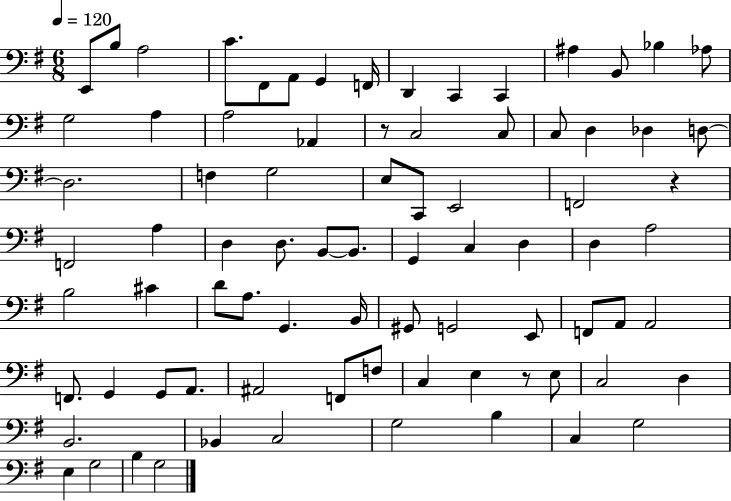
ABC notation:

X:1
T:
M:6/8
L:1/8
Q:1/4=120
K:G clef=bass
E,, B, A,4 | C3/2 F,, A,, G,,2 =F,,/2 | D,,2 C,,2 C,,2 | ^A,2 B,, _B,2 _A, |
G,4 A,2 | A,4 _A,,2 | z C,4 C, | C, D,2 _D,2 =D,- |
D,6 | =F,2 G,4 | E, C,, E,,4 | =F,,4 z2 |
=F,,4 A,2 | D,2 D,3/2 B,,- B,,3/2 | G,,2 C,2 D,2 | D,2 A,4 |
B,4 ^C2 | D A,3/2 G,,3 B,,/2 | ^G,, =G,,4 E,, | =F,, A,, A,,4 |
=F,,3/2 G,,2 G,, A,,3/2 | ^A,,4 =F,, =F, | C,2 E,2 z E, | C,4 D,2 |
B,,6 | _B,,2 C,4 | G,4 B,2 | C,2 G,4 |
E,2 G,4 | B,2 G,4 |]